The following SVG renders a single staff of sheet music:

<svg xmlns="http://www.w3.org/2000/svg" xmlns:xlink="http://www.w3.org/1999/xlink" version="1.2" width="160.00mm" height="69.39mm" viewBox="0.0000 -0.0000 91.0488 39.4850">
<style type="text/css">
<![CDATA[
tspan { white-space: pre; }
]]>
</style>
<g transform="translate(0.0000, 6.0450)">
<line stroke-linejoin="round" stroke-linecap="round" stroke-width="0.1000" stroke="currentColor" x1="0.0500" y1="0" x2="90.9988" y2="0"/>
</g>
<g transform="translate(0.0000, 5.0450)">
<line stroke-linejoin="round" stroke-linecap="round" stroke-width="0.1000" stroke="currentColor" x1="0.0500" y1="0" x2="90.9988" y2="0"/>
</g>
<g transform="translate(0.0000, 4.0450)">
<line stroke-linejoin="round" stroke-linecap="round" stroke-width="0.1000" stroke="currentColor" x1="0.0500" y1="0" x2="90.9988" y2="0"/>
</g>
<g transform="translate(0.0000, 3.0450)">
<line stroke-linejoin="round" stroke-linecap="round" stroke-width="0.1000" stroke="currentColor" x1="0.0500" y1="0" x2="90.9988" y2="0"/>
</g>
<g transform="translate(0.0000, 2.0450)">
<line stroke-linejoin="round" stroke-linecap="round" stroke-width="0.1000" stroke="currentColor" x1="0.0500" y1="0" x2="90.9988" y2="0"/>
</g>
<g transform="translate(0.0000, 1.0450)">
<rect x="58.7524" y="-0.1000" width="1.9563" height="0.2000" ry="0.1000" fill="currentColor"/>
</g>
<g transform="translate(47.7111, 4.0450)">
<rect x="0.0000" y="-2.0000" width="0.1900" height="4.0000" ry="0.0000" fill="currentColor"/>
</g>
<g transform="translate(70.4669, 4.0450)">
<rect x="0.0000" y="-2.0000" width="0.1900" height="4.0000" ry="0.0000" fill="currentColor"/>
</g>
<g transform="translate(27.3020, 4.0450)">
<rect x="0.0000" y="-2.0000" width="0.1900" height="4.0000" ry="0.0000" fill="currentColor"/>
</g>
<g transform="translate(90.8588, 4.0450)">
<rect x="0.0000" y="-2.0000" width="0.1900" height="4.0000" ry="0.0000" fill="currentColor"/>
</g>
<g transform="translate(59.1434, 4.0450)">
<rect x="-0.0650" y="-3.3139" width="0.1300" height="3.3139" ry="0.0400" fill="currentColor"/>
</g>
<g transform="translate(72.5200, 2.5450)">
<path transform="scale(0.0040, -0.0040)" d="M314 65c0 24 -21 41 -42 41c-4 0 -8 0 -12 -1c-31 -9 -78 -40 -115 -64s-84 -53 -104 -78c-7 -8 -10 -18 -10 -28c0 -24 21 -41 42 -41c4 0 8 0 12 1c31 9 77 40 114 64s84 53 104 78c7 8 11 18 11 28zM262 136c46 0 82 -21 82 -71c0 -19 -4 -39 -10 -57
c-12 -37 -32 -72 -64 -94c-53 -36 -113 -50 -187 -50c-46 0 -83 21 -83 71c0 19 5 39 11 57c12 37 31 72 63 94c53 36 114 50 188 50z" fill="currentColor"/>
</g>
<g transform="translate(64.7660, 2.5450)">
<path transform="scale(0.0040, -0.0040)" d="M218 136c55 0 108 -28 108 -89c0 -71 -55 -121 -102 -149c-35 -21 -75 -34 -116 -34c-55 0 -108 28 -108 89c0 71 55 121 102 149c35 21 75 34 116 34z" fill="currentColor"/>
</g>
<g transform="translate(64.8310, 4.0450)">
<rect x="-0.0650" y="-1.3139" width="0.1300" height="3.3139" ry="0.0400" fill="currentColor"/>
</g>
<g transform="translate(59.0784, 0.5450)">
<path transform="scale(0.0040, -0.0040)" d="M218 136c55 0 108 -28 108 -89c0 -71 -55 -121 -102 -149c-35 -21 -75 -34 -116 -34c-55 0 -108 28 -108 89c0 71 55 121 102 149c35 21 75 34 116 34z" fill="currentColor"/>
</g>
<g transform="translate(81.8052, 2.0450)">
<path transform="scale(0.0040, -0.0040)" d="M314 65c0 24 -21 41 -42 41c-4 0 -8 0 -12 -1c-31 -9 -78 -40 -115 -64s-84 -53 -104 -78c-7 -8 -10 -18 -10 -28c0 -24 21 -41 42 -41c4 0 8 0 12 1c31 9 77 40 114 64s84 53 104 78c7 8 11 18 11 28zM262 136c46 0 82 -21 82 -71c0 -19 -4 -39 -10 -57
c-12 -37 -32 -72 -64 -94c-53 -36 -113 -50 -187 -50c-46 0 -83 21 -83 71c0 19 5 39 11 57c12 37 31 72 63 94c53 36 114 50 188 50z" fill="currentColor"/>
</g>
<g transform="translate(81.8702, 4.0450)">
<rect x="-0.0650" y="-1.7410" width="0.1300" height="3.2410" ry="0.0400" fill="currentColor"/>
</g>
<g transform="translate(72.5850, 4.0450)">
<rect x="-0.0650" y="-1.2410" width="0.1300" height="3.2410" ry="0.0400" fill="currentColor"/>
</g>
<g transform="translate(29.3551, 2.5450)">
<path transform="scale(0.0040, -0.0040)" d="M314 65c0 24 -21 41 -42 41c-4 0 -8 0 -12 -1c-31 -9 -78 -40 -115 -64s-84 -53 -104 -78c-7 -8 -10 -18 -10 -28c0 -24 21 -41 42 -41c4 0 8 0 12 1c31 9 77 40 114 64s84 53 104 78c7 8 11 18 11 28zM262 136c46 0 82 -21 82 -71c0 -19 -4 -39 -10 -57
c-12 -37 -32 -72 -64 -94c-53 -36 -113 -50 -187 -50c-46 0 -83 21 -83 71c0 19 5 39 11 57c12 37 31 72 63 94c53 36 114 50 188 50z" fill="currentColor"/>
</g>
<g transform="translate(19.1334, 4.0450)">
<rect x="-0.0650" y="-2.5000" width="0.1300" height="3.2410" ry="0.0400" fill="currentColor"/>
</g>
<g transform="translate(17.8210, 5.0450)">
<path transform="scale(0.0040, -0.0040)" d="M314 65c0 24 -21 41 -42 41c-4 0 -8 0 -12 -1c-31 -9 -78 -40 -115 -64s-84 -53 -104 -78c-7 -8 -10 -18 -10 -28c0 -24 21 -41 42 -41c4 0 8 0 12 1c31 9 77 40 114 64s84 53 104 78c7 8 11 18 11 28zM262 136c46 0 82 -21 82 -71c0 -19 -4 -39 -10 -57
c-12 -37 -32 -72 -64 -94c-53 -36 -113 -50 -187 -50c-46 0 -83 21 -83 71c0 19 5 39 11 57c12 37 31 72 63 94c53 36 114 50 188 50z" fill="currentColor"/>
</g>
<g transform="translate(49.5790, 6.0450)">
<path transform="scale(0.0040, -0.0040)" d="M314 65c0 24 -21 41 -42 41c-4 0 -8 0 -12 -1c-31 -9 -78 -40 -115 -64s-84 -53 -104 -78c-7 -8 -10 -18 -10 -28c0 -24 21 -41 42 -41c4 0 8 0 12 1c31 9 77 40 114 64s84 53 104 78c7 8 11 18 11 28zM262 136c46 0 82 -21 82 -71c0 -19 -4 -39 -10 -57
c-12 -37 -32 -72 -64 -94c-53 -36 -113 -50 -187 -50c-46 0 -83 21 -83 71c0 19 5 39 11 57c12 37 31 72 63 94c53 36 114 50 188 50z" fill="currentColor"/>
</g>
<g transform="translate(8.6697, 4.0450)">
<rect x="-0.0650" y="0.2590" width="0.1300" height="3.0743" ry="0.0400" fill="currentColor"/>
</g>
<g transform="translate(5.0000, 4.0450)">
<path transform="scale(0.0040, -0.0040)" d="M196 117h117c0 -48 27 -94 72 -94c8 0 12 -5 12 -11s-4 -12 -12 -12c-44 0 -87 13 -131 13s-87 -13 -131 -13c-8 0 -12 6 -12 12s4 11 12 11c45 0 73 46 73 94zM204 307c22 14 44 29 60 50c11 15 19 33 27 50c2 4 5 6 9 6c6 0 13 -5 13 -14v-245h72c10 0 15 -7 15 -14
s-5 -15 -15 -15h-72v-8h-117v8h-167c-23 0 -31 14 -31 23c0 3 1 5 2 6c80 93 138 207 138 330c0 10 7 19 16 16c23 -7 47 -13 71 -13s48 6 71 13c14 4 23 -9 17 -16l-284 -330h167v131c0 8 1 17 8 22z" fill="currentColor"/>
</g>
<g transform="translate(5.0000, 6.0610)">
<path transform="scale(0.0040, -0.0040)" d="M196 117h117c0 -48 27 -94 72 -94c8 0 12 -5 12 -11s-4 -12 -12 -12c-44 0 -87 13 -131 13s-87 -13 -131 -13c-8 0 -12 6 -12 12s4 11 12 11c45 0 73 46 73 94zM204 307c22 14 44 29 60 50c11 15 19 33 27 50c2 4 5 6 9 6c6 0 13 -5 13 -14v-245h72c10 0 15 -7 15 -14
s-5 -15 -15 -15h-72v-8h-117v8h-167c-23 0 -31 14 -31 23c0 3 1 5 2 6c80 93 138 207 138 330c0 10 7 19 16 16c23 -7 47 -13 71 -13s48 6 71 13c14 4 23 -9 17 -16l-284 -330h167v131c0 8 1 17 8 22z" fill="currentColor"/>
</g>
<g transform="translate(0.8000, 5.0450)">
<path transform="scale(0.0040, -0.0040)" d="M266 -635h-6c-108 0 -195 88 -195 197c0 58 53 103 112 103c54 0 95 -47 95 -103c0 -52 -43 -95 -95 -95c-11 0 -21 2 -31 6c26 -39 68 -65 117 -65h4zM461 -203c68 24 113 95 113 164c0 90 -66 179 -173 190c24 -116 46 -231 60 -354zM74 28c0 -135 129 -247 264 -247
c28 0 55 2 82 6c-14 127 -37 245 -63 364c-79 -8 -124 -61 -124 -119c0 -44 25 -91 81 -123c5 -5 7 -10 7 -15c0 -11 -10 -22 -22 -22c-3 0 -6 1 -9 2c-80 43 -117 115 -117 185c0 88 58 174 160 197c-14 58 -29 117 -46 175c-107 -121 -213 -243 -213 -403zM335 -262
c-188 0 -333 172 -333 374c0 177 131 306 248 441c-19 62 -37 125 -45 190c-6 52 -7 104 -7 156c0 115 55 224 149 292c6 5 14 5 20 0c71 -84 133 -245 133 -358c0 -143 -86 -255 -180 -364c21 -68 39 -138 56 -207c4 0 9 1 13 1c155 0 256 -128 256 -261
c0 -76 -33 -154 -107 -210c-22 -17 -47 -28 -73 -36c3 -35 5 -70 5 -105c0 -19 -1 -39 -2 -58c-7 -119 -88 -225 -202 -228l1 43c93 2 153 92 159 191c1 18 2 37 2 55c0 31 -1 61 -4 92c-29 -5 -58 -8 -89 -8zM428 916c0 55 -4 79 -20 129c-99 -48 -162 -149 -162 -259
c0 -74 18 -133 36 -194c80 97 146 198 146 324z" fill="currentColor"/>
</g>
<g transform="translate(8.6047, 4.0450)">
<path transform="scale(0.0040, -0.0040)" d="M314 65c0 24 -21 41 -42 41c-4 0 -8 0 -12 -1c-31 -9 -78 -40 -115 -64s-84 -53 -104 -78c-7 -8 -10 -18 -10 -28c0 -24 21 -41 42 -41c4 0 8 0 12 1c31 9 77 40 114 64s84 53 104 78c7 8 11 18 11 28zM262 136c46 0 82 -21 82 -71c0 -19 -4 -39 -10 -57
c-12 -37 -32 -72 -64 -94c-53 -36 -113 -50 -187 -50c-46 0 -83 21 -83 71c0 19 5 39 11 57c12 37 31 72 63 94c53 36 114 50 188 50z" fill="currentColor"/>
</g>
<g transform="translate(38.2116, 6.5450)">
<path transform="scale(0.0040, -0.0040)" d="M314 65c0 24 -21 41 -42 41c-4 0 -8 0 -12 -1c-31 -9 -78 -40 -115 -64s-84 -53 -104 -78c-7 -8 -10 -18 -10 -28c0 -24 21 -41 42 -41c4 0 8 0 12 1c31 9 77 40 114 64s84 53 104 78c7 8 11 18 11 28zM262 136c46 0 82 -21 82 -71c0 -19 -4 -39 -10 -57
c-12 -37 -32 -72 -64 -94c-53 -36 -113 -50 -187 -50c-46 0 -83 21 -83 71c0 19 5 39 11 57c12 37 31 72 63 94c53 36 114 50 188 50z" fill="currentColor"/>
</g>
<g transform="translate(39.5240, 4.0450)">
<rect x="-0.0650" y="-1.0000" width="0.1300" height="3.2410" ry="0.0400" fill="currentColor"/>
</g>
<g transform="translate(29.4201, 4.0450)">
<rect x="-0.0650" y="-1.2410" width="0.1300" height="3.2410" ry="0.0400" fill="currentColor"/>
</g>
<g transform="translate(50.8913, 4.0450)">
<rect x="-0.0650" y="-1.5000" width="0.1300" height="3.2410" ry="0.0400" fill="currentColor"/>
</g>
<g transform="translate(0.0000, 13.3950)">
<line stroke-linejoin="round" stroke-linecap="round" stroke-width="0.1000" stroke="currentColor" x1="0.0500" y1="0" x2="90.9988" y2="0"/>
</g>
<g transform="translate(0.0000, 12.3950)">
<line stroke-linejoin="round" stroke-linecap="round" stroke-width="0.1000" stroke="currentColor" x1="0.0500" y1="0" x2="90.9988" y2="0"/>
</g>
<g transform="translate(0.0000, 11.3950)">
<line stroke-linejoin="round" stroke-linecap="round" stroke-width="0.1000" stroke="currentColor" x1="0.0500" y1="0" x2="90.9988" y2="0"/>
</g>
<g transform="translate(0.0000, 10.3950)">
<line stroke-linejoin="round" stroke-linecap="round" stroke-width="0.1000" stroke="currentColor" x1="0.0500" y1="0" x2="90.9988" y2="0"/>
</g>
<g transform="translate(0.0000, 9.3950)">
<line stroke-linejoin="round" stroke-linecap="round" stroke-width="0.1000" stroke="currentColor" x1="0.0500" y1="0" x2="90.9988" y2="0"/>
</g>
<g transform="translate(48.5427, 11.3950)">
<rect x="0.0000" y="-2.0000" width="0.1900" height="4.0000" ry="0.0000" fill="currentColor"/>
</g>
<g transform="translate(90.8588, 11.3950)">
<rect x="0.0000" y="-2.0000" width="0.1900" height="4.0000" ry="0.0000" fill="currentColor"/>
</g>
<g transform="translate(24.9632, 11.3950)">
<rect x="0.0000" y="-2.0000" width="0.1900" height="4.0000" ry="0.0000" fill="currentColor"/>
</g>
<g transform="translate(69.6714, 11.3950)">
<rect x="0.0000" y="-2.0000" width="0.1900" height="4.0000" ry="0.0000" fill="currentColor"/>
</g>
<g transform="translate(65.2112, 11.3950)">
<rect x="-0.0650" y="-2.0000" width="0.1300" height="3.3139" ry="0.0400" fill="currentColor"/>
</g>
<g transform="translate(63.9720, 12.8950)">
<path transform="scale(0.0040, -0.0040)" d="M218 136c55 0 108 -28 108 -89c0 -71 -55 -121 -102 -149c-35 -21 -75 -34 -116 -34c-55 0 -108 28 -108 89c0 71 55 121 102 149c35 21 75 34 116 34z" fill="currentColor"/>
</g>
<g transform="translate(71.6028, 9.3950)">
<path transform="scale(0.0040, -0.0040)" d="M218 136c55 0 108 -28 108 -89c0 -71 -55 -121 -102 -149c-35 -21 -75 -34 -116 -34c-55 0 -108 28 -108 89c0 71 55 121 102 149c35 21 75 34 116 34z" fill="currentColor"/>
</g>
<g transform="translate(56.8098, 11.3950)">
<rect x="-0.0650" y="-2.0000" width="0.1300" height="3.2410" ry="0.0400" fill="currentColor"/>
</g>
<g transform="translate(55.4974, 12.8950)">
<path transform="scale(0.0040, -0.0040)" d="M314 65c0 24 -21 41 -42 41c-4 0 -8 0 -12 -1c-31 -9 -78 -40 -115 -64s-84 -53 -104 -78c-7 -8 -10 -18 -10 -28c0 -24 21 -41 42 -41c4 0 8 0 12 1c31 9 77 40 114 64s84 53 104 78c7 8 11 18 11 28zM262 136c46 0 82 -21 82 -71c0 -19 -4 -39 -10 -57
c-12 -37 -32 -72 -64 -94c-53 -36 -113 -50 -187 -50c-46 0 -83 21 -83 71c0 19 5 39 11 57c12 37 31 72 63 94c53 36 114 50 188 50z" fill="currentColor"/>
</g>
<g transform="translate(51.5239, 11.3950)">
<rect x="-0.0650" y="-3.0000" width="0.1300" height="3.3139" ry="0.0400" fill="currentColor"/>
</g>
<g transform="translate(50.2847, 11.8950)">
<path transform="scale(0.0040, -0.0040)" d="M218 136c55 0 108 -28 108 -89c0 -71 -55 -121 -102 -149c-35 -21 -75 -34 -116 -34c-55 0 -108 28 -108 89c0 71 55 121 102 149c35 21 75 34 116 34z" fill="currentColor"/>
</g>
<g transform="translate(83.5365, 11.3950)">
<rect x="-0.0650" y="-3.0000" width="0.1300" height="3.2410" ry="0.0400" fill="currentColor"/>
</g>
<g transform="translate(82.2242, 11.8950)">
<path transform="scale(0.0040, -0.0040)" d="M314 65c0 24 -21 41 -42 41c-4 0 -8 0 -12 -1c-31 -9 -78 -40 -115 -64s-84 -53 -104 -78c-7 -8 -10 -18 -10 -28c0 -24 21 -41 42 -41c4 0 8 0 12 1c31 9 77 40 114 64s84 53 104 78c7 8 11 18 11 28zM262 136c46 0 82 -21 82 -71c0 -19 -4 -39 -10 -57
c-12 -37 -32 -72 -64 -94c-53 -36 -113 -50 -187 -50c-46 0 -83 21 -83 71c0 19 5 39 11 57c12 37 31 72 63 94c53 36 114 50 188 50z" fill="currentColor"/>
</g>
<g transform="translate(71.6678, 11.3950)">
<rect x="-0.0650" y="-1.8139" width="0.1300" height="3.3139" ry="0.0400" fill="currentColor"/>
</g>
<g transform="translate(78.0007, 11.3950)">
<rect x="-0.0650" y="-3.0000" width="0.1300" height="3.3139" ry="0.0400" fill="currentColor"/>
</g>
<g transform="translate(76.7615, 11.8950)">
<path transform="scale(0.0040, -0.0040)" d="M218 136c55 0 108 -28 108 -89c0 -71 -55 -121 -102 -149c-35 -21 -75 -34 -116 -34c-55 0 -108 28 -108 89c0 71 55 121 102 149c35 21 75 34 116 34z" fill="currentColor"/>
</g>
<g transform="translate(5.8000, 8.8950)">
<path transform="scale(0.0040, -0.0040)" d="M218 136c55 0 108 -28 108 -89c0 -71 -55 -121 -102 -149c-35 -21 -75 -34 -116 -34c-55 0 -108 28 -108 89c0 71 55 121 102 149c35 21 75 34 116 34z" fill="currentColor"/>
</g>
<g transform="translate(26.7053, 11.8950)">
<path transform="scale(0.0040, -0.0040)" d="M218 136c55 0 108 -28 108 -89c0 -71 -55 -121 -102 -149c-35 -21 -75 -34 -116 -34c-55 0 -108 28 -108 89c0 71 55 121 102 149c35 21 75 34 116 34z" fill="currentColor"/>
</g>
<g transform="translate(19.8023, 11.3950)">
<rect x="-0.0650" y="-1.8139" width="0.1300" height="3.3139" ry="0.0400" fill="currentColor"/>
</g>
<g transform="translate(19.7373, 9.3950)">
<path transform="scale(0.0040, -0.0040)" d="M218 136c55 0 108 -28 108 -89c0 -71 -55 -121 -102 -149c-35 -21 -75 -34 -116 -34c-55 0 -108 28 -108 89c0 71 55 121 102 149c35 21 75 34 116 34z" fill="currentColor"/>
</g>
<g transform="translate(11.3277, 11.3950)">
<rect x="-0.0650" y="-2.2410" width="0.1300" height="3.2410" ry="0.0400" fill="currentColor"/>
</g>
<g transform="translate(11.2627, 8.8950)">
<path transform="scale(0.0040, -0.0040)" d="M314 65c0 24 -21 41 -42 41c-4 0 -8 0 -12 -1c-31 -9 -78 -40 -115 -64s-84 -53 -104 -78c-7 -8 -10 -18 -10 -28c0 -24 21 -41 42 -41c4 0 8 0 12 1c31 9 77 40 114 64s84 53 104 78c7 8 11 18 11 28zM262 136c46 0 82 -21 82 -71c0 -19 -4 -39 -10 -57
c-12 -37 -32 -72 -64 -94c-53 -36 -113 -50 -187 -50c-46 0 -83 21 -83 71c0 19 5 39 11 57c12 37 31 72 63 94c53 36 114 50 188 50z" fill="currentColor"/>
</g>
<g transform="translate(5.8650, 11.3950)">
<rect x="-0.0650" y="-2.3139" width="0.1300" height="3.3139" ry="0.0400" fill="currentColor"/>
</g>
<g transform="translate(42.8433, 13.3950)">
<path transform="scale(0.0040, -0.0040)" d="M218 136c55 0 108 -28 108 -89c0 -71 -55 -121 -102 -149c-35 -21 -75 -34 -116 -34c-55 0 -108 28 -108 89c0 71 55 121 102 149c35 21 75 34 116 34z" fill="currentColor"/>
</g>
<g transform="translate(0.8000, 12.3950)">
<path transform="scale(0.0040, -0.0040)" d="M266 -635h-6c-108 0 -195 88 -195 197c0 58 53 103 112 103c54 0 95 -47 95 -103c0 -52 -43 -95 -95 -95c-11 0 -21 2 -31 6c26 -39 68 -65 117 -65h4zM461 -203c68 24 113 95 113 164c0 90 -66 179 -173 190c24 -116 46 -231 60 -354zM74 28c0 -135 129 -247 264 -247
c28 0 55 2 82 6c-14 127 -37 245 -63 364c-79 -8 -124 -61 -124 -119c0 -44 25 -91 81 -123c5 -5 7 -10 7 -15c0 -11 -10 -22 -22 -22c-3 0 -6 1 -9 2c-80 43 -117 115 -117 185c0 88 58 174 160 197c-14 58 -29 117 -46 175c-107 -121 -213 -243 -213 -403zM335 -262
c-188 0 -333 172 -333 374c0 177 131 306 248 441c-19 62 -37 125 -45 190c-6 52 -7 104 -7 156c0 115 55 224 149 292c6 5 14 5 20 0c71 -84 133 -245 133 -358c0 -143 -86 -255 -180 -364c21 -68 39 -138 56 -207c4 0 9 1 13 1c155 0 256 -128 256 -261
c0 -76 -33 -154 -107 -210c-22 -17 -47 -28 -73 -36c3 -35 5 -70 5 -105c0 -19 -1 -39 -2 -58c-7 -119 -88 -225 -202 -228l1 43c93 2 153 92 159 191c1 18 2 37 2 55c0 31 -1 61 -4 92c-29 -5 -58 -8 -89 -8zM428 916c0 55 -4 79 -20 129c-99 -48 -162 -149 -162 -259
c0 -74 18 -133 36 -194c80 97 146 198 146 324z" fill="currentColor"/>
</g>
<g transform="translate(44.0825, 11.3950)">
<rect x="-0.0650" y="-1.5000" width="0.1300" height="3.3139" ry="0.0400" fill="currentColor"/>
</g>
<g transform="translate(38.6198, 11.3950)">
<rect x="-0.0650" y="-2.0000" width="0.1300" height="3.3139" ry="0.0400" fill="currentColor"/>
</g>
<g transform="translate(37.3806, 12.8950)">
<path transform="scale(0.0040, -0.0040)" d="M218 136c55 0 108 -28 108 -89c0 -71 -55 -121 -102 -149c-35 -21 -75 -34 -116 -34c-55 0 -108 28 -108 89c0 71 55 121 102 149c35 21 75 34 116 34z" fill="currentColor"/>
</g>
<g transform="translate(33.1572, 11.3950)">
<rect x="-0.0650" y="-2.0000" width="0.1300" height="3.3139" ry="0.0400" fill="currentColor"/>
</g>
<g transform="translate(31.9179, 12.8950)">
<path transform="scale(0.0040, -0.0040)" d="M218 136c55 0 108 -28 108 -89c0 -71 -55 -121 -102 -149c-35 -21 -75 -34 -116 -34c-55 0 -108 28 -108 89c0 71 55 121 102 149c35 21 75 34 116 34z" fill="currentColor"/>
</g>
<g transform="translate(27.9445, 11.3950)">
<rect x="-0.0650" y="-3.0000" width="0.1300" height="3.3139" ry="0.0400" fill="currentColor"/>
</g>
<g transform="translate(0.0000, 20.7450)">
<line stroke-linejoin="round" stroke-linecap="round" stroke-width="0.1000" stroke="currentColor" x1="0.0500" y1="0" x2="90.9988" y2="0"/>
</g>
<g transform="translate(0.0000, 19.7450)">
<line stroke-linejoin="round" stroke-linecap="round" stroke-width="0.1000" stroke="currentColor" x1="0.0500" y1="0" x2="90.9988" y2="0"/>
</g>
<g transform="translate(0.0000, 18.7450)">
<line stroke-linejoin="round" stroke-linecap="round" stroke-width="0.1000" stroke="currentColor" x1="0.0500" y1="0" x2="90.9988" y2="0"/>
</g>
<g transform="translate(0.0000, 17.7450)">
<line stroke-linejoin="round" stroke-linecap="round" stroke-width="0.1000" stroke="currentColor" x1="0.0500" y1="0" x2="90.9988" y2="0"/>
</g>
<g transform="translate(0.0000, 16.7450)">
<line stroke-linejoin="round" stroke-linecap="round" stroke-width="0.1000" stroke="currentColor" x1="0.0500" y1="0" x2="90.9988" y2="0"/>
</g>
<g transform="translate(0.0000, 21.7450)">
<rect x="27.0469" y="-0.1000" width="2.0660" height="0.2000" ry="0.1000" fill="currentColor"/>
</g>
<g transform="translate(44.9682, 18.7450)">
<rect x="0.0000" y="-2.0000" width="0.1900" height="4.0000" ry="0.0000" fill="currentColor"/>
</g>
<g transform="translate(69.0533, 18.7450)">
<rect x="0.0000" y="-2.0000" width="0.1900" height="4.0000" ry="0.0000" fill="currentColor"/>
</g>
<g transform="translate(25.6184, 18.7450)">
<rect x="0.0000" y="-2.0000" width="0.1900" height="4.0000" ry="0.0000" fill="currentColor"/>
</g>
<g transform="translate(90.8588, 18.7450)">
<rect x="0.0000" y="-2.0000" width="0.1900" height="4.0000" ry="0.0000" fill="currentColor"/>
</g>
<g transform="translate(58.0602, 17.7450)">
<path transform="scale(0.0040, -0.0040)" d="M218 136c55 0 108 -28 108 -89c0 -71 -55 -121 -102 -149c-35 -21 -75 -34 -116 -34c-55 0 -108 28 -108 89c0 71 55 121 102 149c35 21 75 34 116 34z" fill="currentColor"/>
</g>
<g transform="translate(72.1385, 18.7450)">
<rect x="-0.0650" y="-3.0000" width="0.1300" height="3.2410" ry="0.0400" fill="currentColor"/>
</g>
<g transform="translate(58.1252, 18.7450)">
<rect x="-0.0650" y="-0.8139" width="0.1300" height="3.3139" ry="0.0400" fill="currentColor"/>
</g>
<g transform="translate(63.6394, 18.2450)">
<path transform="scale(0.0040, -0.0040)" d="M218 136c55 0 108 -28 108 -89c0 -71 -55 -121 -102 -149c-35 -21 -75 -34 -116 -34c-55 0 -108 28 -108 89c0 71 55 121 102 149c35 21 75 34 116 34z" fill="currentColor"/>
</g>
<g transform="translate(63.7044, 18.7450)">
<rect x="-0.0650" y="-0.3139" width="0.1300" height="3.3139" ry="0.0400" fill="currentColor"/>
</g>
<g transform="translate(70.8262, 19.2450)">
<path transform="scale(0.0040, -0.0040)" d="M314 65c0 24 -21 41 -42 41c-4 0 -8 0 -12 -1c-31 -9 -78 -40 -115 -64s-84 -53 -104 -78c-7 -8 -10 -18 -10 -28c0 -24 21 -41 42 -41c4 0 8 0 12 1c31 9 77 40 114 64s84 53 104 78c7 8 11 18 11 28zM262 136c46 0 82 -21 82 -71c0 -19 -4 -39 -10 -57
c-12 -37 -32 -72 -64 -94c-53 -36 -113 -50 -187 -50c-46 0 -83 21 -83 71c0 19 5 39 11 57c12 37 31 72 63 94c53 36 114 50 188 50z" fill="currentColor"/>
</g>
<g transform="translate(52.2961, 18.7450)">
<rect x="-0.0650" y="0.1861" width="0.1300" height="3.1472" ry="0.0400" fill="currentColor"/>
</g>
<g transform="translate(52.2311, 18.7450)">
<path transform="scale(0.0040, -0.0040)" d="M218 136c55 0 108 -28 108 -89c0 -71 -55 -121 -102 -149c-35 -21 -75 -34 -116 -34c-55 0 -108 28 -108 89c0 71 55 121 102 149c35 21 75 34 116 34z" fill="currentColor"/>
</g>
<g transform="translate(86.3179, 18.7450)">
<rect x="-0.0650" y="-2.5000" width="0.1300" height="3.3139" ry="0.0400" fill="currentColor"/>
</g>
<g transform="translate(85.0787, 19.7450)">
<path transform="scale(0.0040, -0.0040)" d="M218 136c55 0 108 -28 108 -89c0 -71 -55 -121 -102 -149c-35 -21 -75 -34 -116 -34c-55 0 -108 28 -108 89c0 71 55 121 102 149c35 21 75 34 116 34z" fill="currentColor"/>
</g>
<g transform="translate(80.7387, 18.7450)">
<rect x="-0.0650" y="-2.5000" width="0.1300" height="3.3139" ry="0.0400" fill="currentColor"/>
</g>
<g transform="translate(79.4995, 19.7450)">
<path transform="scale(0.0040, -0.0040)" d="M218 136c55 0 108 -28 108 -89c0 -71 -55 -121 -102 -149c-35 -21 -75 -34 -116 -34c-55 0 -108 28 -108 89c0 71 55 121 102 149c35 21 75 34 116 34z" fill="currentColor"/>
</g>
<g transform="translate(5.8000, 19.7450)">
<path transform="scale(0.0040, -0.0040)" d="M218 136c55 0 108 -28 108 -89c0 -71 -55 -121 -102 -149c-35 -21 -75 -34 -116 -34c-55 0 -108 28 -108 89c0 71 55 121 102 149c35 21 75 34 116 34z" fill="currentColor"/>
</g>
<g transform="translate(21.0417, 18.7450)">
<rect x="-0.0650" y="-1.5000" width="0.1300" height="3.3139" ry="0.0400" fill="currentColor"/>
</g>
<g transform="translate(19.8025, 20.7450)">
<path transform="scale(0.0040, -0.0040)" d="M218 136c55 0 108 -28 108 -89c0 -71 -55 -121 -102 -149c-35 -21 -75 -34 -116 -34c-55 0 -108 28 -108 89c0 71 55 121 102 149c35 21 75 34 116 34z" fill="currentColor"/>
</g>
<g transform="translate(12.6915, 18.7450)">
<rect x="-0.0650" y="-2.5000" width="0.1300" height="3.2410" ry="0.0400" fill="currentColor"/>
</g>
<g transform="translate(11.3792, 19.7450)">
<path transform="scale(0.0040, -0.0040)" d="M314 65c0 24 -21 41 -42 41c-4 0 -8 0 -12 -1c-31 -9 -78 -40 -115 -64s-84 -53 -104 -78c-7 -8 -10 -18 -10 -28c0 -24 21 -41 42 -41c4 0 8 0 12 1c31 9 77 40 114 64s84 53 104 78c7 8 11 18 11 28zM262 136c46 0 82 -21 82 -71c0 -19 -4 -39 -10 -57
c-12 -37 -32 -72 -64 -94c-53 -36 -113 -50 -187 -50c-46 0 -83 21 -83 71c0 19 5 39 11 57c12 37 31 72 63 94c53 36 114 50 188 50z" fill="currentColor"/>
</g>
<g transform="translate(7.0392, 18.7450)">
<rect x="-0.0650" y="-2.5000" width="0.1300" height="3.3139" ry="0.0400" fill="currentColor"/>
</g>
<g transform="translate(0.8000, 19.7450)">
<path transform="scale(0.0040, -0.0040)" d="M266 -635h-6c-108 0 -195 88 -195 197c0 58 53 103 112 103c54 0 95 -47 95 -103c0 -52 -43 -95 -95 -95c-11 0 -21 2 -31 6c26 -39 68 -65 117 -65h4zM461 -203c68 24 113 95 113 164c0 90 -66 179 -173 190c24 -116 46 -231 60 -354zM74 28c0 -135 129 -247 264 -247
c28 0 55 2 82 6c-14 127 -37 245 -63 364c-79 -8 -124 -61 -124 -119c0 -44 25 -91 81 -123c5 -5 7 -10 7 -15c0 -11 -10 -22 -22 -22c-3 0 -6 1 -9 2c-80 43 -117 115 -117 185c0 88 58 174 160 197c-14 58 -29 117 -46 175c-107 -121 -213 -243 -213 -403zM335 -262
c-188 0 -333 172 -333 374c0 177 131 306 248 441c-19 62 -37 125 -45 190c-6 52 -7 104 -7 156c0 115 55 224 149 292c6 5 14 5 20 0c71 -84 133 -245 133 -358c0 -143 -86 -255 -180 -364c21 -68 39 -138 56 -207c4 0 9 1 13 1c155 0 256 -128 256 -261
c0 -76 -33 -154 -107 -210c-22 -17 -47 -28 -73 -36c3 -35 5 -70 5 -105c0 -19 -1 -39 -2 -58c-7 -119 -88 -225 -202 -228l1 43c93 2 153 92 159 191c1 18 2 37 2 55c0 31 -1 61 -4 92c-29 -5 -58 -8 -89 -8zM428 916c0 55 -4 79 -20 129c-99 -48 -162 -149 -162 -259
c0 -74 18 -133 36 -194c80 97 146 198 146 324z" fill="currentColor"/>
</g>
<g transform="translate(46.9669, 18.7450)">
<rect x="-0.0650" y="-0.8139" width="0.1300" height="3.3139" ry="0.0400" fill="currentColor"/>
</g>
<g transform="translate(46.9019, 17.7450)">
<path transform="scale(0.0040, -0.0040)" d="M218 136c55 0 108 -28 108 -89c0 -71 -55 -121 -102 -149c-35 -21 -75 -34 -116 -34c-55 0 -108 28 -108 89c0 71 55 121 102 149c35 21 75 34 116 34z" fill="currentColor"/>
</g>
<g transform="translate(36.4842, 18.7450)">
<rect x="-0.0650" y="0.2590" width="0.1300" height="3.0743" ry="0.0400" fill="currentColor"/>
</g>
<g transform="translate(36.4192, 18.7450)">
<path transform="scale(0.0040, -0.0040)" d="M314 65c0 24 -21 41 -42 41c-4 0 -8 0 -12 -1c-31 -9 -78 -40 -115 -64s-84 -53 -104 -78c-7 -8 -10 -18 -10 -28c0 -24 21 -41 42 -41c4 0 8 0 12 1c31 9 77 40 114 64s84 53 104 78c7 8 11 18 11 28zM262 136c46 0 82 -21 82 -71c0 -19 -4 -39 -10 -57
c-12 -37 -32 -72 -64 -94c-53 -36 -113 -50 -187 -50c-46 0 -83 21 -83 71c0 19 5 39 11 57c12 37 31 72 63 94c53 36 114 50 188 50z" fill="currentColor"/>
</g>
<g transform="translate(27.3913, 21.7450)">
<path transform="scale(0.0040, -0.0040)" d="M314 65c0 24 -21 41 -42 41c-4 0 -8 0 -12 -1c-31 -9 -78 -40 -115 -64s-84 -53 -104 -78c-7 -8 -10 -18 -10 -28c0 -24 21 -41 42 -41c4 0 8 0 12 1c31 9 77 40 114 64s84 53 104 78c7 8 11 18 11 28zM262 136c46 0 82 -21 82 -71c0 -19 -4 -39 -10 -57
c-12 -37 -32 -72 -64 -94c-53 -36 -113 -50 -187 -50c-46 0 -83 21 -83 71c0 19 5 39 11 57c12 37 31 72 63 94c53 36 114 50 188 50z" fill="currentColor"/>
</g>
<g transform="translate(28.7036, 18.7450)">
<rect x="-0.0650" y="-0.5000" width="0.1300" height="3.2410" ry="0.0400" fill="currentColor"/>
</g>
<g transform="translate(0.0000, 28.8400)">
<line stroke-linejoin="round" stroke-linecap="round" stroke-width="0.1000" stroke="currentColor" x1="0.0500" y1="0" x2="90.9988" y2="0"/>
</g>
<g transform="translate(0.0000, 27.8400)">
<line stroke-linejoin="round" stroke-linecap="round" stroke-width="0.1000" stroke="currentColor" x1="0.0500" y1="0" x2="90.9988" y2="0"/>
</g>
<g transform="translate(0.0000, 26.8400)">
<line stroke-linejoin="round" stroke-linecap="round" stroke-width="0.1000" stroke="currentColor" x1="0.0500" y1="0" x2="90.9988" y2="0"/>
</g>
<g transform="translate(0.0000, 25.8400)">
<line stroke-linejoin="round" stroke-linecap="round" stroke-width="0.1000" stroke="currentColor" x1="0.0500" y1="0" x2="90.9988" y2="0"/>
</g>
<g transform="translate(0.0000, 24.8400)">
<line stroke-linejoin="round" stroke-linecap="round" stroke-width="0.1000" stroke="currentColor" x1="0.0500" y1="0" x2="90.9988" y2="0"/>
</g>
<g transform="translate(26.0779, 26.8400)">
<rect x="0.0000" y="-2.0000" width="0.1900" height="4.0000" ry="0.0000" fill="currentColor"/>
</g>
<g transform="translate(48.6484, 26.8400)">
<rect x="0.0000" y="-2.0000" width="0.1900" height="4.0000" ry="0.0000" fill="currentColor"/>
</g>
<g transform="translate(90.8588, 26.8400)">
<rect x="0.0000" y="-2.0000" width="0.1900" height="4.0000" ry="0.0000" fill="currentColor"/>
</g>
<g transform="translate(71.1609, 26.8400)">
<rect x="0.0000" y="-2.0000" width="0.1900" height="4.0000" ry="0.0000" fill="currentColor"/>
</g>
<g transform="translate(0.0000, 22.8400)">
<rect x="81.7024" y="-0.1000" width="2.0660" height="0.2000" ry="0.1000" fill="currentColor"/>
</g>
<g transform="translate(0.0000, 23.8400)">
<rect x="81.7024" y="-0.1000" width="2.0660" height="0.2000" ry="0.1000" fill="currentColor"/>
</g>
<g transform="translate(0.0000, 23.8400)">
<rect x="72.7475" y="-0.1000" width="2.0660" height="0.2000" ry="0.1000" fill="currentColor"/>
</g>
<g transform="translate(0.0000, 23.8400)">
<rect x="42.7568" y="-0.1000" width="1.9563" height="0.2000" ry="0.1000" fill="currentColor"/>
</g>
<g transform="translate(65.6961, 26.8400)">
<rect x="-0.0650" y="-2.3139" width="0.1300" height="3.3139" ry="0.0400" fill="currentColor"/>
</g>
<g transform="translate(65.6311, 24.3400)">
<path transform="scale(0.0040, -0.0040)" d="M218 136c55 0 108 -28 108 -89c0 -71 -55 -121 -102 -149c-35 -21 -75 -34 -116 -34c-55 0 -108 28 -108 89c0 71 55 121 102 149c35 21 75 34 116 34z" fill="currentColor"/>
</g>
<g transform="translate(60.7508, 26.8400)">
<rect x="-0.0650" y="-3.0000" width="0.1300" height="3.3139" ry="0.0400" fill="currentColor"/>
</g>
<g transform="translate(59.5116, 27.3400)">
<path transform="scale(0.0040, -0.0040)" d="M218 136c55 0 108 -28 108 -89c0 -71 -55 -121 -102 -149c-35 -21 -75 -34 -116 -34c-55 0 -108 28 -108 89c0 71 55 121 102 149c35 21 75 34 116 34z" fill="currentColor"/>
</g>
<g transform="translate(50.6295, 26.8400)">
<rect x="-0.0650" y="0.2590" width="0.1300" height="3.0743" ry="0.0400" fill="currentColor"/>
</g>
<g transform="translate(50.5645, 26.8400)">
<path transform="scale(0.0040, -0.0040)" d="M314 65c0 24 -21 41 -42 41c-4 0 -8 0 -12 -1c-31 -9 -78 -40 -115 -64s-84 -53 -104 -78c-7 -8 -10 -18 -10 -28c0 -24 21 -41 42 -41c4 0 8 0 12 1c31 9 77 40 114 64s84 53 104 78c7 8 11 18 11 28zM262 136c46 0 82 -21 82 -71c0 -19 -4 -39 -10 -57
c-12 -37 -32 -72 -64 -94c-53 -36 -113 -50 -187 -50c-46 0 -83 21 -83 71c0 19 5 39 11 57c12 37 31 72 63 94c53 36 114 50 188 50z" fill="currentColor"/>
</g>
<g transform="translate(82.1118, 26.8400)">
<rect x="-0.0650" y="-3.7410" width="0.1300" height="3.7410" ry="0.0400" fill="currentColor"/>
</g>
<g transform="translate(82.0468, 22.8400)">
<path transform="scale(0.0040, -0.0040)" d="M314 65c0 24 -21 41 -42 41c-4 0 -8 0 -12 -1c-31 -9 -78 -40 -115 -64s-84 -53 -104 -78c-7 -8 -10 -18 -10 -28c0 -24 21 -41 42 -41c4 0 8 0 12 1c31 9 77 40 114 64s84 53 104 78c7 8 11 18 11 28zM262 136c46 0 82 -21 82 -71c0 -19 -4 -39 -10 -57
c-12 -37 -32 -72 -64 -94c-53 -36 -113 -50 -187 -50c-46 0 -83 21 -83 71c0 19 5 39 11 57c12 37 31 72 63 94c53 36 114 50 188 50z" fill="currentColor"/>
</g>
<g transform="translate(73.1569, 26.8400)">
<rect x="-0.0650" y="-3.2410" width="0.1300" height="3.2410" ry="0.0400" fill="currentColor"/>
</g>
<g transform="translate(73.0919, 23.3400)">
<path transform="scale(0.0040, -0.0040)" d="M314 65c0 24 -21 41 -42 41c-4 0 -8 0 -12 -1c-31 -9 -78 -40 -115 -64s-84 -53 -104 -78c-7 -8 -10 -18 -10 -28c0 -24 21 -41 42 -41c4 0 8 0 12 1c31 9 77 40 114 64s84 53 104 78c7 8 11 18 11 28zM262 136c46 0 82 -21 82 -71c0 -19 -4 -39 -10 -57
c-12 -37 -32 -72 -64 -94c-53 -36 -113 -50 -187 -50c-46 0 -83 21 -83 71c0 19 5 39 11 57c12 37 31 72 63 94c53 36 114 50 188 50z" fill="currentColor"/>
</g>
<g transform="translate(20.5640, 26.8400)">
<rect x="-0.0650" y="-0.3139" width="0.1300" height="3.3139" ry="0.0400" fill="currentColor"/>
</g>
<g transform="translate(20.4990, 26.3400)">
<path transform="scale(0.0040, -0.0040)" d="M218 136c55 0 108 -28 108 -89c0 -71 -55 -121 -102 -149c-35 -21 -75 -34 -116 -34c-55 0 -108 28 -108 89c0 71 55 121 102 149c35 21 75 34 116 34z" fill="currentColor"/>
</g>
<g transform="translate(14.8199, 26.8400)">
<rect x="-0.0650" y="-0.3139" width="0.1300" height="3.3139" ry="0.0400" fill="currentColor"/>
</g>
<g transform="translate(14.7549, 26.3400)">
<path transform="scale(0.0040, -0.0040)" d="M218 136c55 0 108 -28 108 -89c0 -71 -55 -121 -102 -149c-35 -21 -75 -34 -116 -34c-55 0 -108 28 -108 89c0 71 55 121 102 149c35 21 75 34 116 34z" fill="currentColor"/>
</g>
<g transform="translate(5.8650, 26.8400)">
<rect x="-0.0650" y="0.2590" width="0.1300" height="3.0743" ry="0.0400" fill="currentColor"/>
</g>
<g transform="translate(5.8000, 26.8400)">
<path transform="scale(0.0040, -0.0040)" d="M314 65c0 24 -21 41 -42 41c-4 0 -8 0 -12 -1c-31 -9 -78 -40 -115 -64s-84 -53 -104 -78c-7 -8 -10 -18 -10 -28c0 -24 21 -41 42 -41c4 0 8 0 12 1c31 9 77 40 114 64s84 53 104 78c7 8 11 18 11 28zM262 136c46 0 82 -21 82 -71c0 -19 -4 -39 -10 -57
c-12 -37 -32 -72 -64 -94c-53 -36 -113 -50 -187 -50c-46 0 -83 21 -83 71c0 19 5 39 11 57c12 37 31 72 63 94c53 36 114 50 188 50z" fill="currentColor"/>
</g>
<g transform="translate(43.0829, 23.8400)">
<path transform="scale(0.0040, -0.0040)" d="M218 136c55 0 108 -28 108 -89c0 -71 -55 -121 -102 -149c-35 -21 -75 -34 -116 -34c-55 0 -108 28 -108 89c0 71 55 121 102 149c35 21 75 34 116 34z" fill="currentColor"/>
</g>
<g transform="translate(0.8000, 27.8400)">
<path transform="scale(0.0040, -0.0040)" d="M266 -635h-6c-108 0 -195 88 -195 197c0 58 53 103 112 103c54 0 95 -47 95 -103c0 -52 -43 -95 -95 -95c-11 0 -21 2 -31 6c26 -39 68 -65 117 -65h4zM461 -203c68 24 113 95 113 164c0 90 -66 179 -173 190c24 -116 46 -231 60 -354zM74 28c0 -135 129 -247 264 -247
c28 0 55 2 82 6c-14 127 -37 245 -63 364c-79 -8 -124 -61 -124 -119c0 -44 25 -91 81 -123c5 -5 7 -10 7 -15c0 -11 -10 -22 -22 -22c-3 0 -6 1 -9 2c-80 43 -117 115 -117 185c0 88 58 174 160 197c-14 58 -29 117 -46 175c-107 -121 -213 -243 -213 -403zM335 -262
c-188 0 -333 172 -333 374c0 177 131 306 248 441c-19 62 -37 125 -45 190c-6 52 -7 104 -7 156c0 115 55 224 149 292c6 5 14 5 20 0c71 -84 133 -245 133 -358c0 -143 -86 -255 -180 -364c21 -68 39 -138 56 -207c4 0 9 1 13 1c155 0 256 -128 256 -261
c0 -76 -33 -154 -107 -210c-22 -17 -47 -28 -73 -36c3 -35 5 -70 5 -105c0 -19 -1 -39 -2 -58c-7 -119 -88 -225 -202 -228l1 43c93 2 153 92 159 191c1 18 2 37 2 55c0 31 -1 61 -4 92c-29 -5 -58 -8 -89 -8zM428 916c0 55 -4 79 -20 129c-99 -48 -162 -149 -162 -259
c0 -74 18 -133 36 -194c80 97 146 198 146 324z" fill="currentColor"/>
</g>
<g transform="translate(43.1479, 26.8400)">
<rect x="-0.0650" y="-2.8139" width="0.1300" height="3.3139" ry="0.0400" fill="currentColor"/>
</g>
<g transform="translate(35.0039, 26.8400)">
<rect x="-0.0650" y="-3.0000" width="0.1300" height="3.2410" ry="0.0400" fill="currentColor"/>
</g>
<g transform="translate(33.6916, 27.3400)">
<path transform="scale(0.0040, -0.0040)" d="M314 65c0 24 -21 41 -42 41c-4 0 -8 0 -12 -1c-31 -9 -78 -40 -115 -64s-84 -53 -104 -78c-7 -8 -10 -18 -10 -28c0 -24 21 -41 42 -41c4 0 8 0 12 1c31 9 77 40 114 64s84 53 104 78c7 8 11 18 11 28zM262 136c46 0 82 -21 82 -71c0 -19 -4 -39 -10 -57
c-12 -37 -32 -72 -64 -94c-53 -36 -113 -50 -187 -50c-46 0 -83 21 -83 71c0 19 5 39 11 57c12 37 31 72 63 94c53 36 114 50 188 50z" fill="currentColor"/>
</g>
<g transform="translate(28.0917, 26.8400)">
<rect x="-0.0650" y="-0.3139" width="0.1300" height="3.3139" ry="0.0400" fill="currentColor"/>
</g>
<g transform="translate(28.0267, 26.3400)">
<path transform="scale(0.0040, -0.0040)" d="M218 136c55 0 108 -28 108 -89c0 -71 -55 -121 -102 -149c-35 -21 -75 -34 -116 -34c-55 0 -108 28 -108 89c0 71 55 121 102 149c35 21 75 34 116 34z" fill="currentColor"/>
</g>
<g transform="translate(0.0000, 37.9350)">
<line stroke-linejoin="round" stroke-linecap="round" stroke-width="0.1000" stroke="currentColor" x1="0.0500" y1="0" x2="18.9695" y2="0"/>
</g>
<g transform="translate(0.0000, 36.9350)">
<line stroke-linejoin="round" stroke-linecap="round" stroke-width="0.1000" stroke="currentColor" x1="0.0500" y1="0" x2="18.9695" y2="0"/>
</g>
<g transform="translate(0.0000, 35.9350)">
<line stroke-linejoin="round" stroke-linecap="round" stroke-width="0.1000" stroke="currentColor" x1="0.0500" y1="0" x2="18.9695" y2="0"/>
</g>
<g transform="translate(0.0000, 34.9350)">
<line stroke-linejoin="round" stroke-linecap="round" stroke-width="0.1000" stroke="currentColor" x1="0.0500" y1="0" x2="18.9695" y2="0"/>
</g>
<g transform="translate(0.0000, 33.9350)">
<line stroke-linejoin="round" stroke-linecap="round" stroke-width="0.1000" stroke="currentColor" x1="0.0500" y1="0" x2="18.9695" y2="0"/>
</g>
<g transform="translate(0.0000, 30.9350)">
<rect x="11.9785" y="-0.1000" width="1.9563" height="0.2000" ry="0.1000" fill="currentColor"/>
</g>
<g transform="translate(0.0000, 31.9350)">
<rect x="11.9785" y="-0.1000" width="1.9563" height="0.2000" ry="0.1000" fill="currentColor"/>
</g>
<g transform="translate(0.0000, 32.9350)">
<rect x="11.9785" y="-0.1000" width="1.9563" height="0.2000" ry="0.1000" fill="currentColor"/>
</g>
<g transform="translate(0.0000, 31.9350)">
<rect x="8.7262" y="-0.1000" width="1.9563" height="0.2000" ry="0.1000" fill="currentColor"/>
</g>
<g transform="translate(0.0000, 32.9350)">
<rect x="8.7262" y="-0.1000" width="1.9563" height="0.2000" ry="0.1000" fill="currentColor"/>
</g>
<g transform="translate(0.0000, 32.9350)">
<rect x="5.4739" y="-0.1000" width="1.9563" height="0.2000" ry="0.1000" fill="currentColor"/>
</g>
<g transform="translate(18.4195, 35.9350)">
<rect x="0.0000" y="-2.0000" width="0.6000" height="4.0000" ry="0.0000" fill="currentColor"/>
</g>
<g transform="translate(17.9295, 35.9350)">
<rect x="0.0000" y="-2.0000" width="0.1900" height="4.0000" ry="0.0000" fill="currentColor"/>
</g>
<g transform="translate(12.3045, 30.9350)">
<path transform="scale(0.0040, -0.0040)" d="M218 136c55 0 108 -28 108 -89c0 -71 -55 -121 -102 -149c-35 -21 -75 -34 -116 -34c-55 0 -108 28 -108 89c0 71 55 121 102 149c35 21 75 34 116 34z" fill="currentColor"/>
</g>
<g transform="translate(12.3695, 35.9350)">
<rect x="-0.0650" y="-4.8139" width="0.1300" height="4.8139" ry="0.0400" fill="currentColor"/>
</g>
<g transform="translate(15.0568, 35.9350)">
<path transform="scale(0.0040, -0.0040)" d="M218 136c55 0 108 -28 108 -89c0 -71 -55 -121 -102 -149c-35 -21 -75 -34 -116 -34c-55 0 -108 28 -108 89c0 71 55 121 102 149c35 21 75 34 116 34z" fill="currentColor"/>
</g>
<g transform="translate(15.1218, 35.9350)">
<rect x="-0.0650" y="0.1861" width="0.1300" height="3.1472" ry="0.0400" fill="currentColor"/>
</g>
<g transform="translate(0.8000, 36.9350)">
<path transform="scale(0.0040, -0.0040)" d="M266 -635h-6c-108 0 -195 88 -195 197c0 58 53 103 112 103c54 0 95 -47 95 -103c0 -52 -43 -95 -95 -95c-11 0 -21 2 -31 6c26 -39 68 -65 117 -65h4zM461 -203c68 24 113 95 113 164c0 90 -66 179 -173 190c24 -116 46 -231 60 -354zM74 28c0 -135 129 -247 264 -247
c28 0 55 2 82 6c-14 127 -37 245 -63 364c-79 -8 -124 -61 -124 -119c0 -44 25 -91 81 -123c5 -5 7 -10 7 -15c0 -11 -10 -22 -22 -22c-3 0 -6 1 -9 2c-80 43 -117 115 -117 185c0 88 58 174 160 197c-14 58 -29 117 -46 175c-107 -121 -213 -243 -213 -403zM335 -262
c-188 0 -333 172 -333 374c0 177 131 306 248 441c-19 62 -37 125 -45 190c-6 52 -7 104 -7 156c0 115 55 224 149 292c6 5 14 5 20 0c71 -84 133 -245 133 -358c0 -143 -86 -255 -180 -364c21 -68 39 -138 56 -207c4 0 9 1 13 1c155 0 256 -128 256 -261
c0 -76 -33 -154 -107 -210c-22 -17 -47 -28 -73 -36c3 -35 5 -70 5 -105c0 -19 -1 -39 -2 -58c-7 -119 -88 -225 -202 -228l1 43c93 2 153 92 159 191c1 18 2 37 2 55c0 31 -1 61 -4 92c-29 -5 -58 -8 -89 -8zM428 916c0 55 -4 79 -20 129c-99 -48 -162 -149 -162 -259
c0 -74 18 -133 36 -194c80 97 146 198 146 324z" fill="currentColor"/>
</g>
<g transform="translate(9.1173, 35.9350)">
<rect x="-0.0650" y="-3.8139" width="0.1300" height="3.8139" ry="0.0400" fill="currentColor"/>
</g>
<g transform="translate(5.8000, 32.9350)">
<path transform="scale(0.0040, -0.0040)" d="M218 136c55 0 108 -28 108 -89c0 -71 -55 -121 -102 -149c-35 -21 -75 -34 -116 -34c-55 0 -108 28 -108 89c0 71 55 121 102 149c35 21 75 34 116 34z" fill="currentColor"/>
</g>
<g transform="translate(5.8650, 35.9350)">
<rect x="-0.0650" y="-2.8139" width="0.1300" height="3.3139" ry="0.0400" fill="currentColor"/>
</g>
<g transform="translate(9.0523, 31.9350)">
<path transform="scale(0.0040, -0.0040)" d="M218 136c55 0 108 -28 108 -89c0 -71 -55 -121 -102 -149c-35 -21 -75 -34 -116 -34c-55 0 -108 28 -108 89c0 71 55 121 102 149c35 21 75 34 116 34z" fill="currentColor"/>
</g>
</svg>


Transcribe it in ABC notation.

X:1
T:
M:4/4
L:1/8
K:C
B4 G4 | e4 D4 | E4 b2 e2 | e4 f4 |
g2 g4 f2 | A2 F2 F2 E2 | A2 F4 F2 | f2 A2 A4 |
G2 G4 E2 | C4 B4 | d2 B2 d2 c2 | A4 G2 G2 |
B4 c2 c2 | c2 A4 a2 | B4 A2 g2 | b4 c'4 |
a2 c'2 e'2 B2 |]